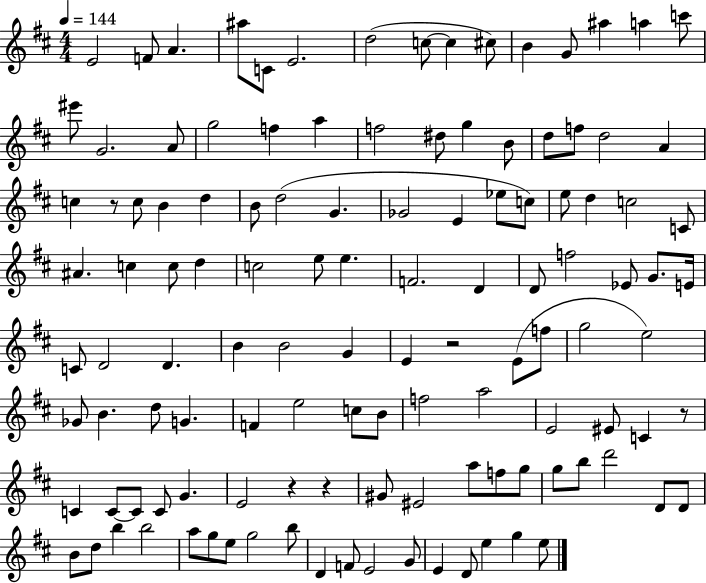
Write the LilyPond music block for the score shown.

{
  \clef treble
  \numericTimeSignature
  \time 4/4
  \key d \major
  \tempo 4 = 144
  e'2 f'8 a'4. | ais''8 c'8 e'2. | d''2( c''8~ c''4 cis''8) | b'4 g'8 ais''4 a''4 c'''8 | \break eis'''8 g'2. a'8 | g''2 f''4 a''4 | f''2 dis''8 g''4 b'8 | d''8 f''8 d''2 a'4 | \break c''4 r8 c''8 b'4 d''4 | b'8 d''2( g'4. | ges'2 e'4 ees''8 c''8) | e''8 d''4 c''2 c'8 | \break ais'4. c''4 c''8 d''4 | c''2 e''8 e''4. | f'2. d'4 | d'8 f''2 ees'8 g'8. e'16 | \break c'8 d'2 d'4. | b'4 b'2 g'4 | e'4 r2 e'8( f''8 | g''2 e''2) | \break ges'8 b'4. d''8 g'4. | f'4 e''2 c''8 b'8 | f''2 a''2 | e'2 eis'8 c'4 r8 | \break c'4 c'8~ c'8 c'8 g'4. | e'2 r4 r4 | gis'8 eis'2 a''8 f''8 g''8 | g''8 b''8 d'''2 d'8 d'8 | \break b'8 d''8 b''4 b''2 | a''8 g''8 e''8 g''2 b''8 | d'4 f'8 e'2 g'8 | e'4 d'8 e''4 g''4 e''8 | \break \bar "|."
}